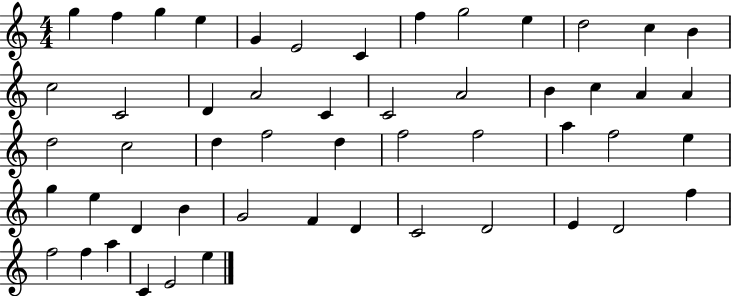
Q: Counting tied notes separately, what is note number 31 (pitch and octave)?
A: F5